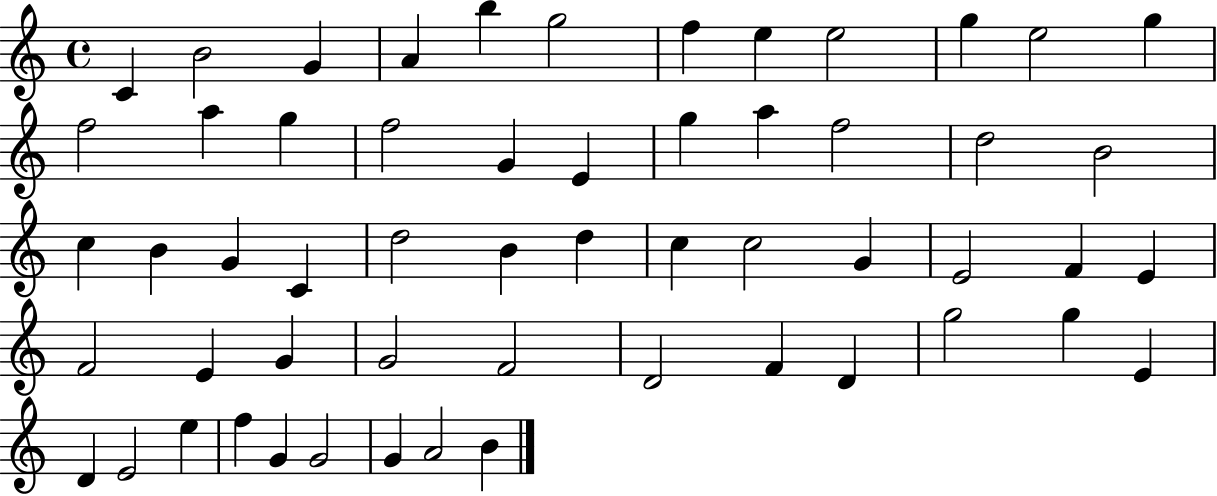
X:1
T:
M:C
L:1/8
K:C
C2 B4 G2 | A2 b2 g4 | f2 e2 e4 | g2 e4 g2 |
f4 a2 g2 | f4 G2 E2 | g2 a2 f4 | d4 B4 |
c2 B2 G2 C2 | d4 B2 d2 | c2 c4 G2 | E4 F2 E2 |
F4 E2 G2 | G4 F4 | D4 F2 D2 | g4 g2 E2 |
D2 E4 e2 | f2 G2 G4 | G2 A4 B2 |]